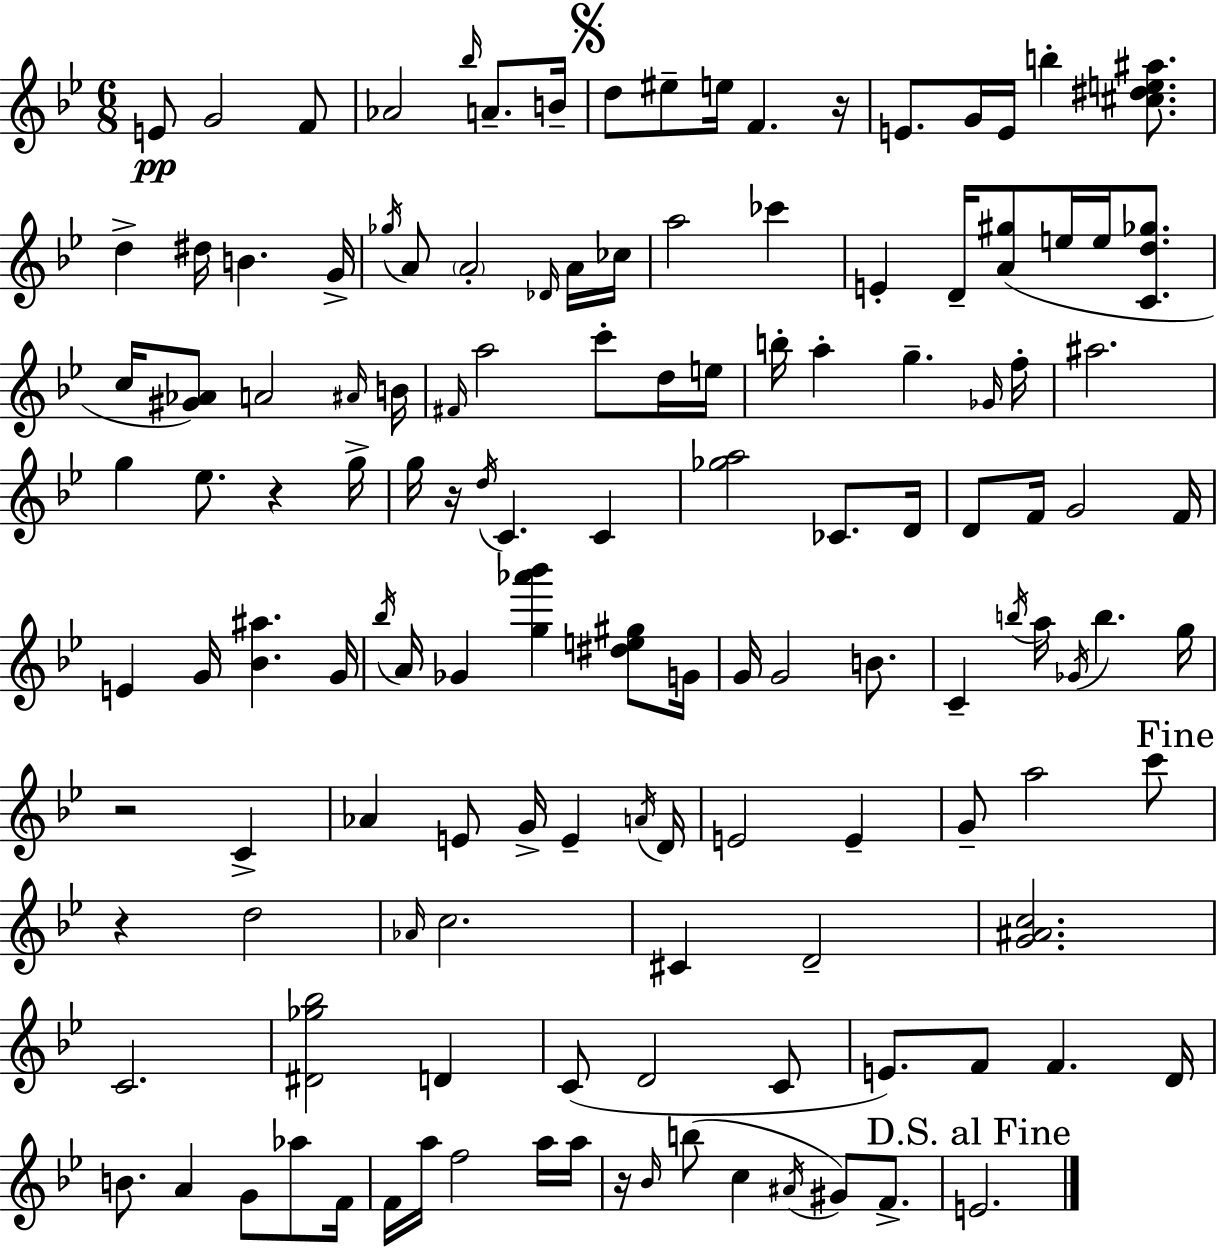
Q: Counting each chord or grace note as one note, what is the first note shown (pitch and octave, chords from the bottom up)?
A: E4